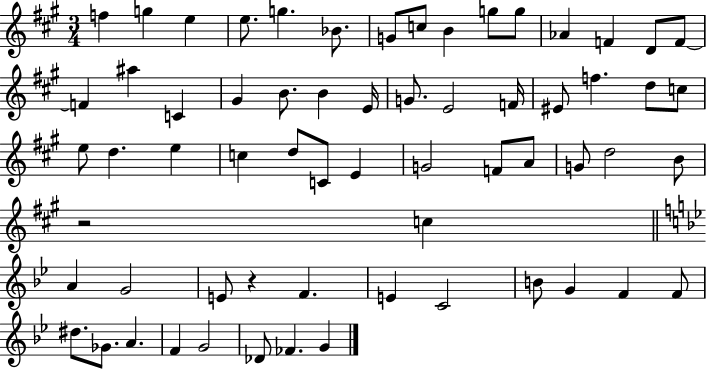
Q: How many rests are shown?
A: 2